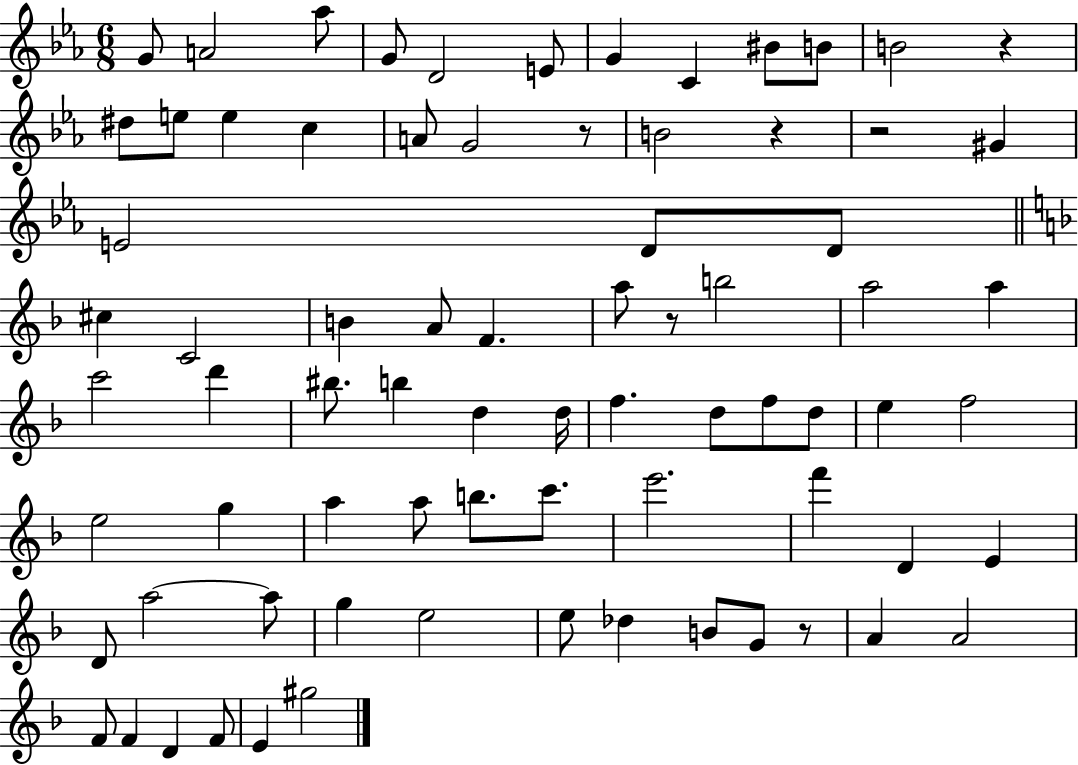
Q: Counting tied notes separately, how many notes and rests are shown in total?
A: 76